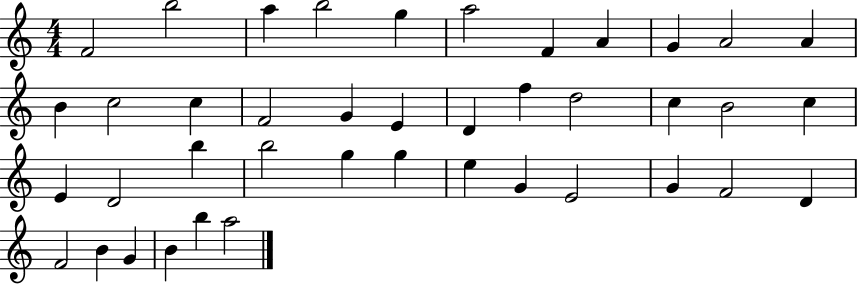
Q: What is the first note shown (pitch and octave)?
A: F4